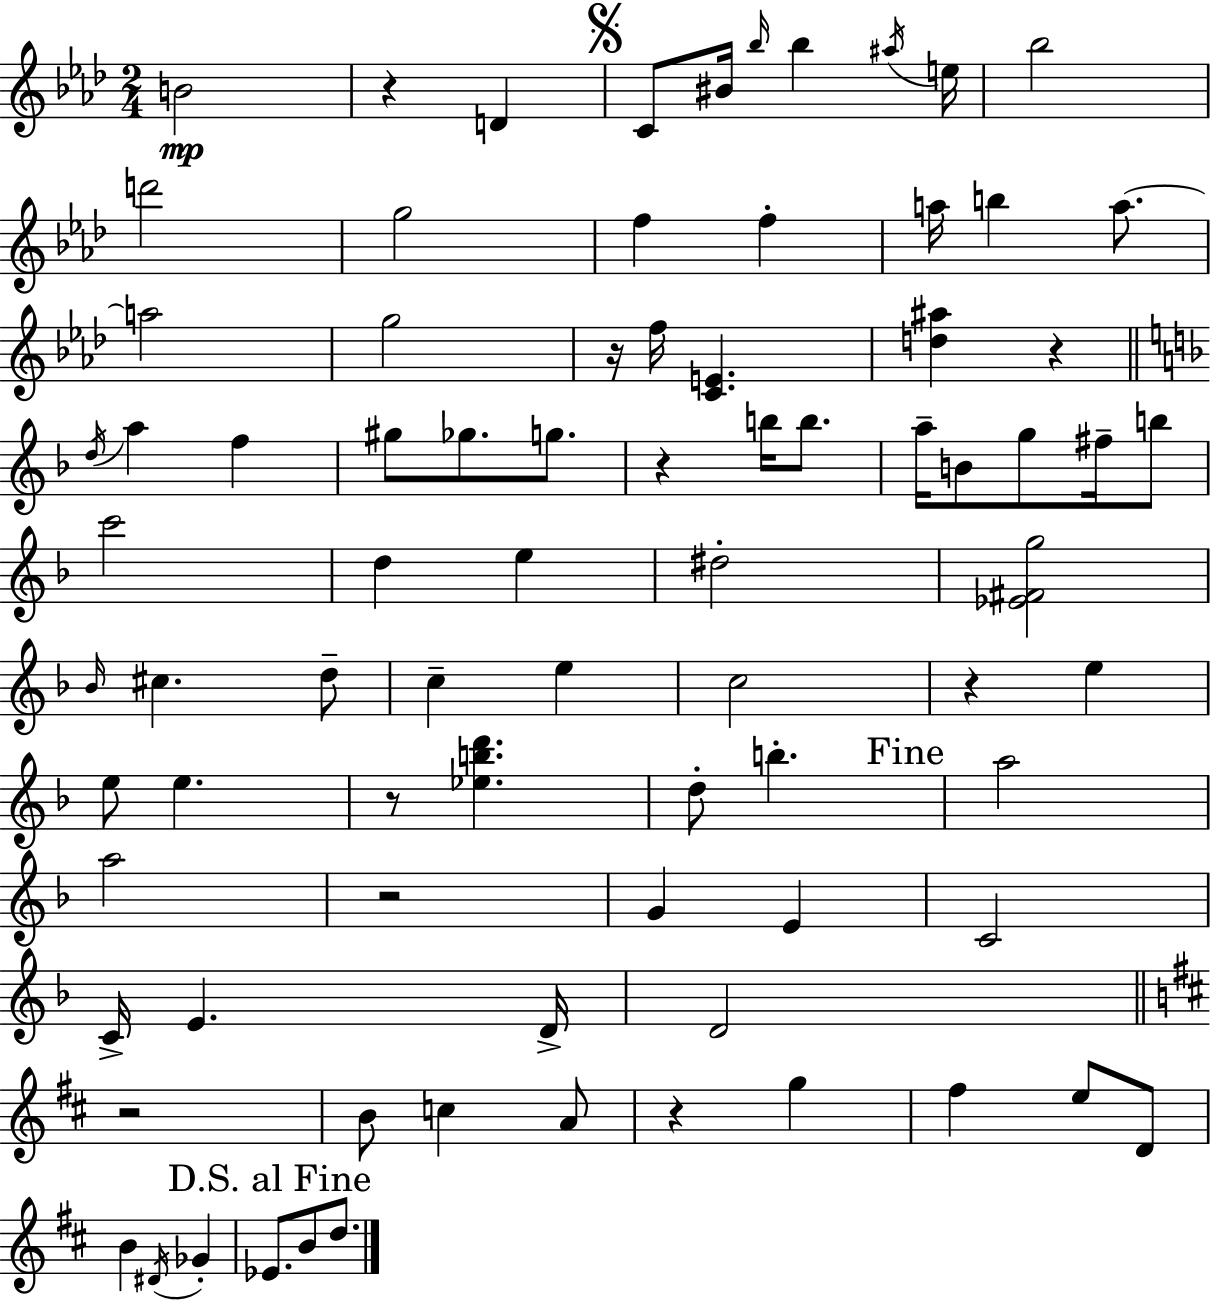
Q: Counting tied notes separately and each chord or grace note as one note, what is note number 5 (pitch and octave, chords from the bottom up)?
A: Bb5